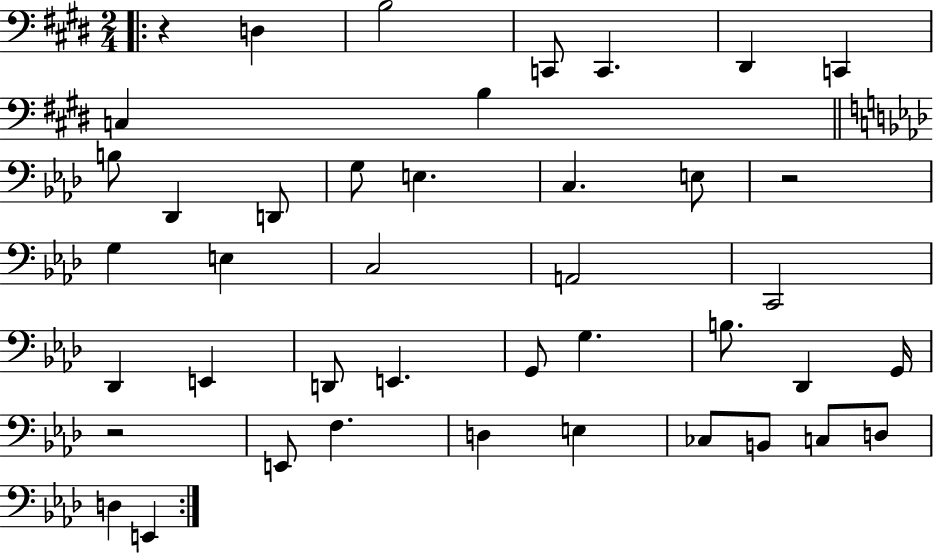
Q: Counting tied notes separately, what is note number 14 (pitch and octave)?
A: C3